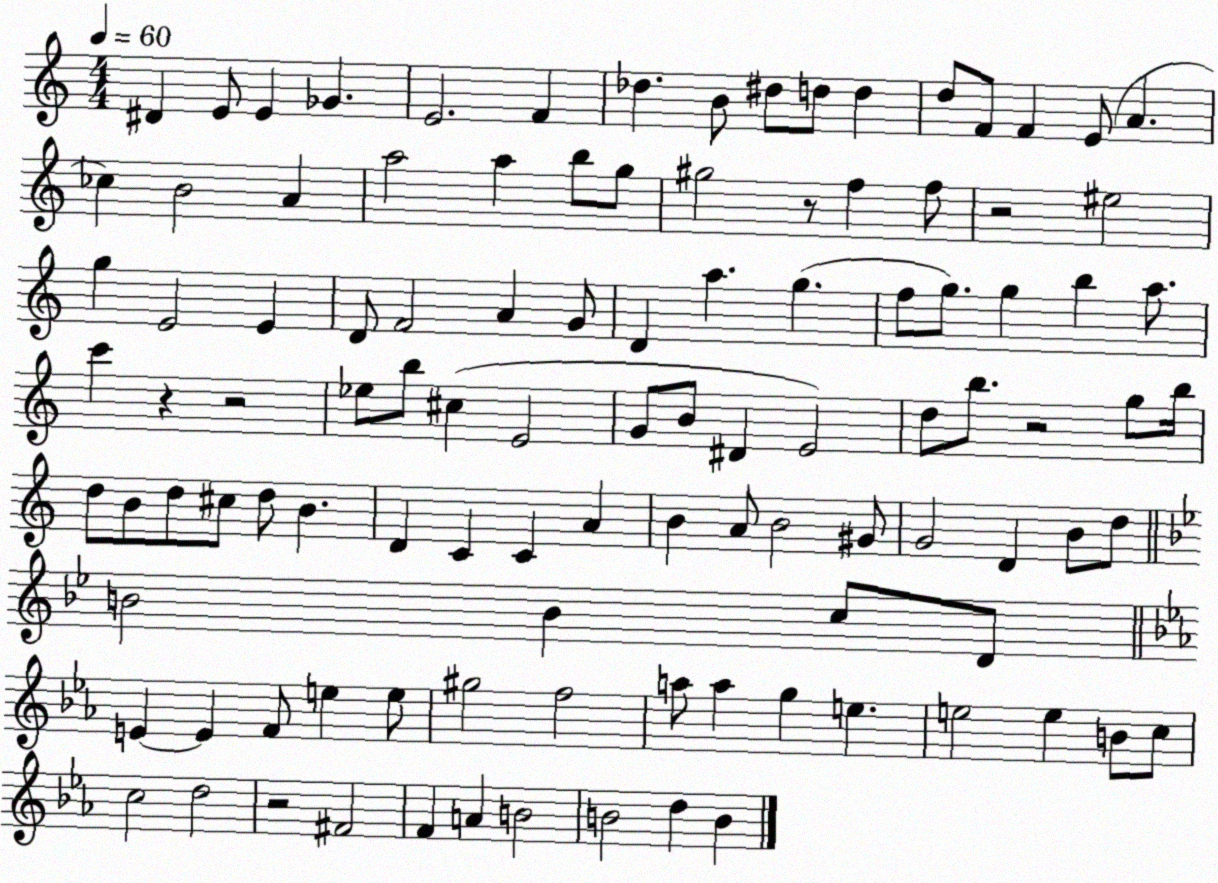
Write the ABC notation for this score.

X:1
T:
M:4/4
L:1/8
Q:1/4=60
K:C
^D2 E E2 _G3 | E6 F2 | _d3 B ^d =d =d2 | d F F2 (E A3 |
_c2) B4 A2 | a4 a2 b g | ^g4 z f2 f | z4 ^e4 |
g2 E4 E2 | D F4 A2 G | D2 a3 (g3 | f g3/2) g2 b2 a3/2 |
c'2 z2 z4 | _e b (^c2 =E4 | G B ^D2 E4) | d b3/2 z4 g b/2 |
d B d ^c d B3 | D2 C2 C2 A2 | B2 A B4 ^G | G4 D2 B d ||
K:Gm
=B4 =B2 c D ||
K:Cm
=E2- =E2 F =e2 =e | ^g4 f4 | =a =a2 g2 =e3 | =e4 =e2 =B c |
c4 d4 | z4 ^F4 | F2 =A2 =B4 | =B4 d2 =B2 |]